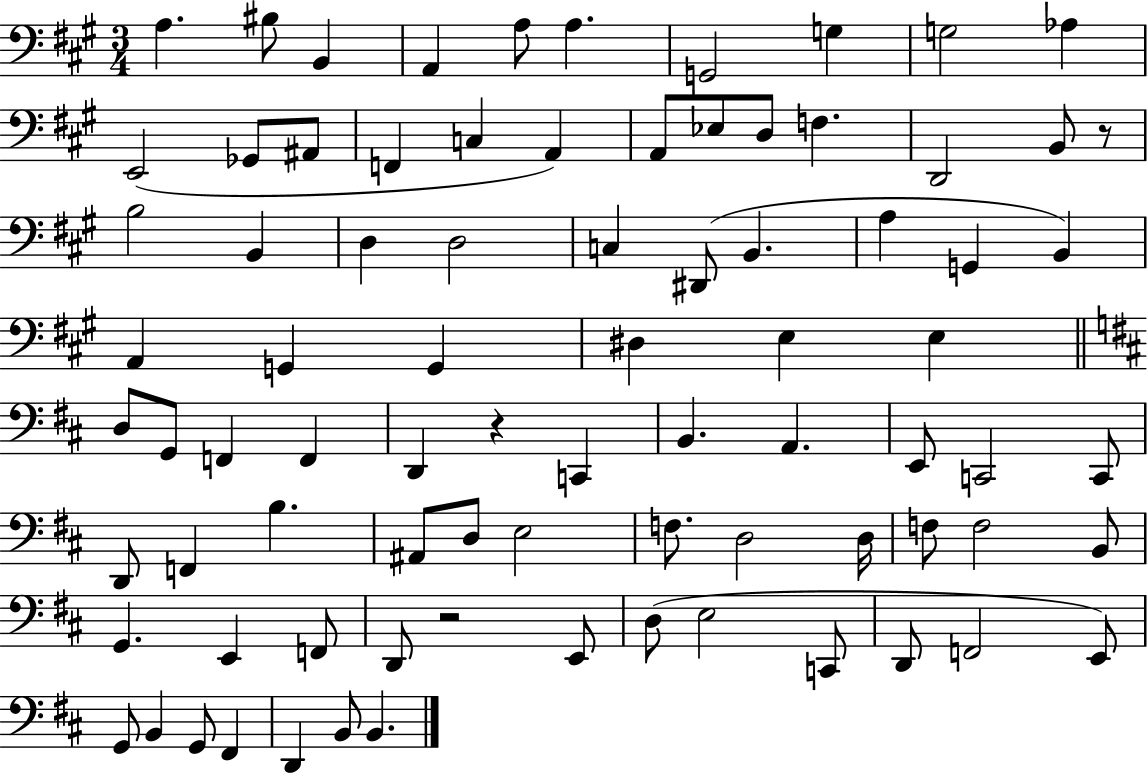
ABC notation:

X:1
T:
M:3/4
L:1/8
K:A clef=bass
A,3 ^B, =B,,2 | A,,2 A, A,3 | =G,,4 =G,2 | =G,4 _A,2 |
(E,,4 _G,, ^A,, | =F,,2 =C,2 A,,2) | A,, _E, D, =F,3 | D,,4 B,, z |
B,4 B,,2 | D,2 D,4 | =C,2 (^D,, B,,3 | A,2 =G,,2 B,,2) |
A,,2 =G,,2 =G,,2 | ^D,2 E,2 E,2 ||
K:Bm clef=bass
D, G,, =F,,2 =F,,2 | D,,2 z2 =C,,2 | B,,3 A,,3 | E,, =C,,4 =C,, |
D,, =F,,2 B,3 | ^A,, D, E,4 | =F,3/2 D,4 D,/2 | =F, =F,4 B,, |
G,,3 E,,2 =F,, | D,, z4 E,, | (D, E,4 =C,, | D,, =F,,4 E,,) |
G,, B,,2 G,, F,,2 | D,,2 B,, B,,3 |]